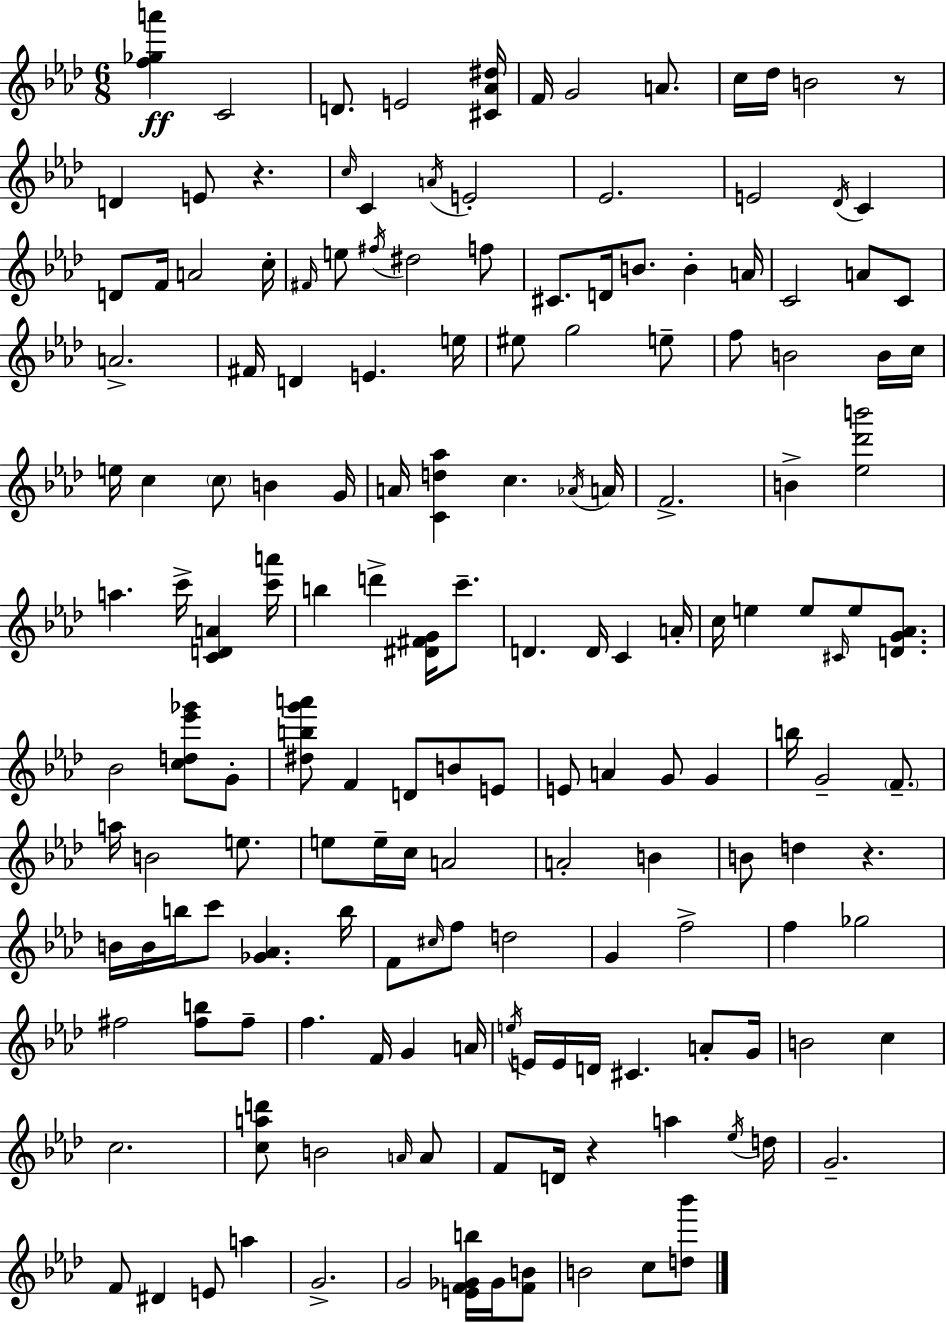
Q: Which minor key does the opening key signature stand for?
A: F minor